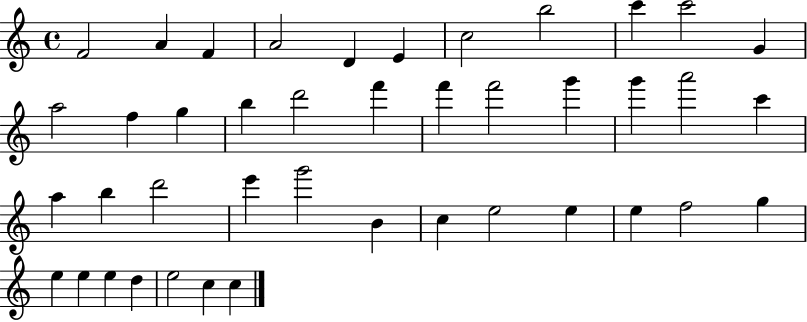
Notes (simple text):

F4/h A4/q F4/q A4/h D4/q E4/q C5/h B5/h C6/q C6/h G4/q A5/h F5/q G5/q B5/q D6/h F6/q F6/q F6/h G6/q G6/q A6/h C6/q A5/q B5/q D6/h E6/q G6/h B4/q C5/q E5/h E5/q E5/q F5/h G5/q E5/q E5/q E5/q D5/q E5/h C5/q C5/q